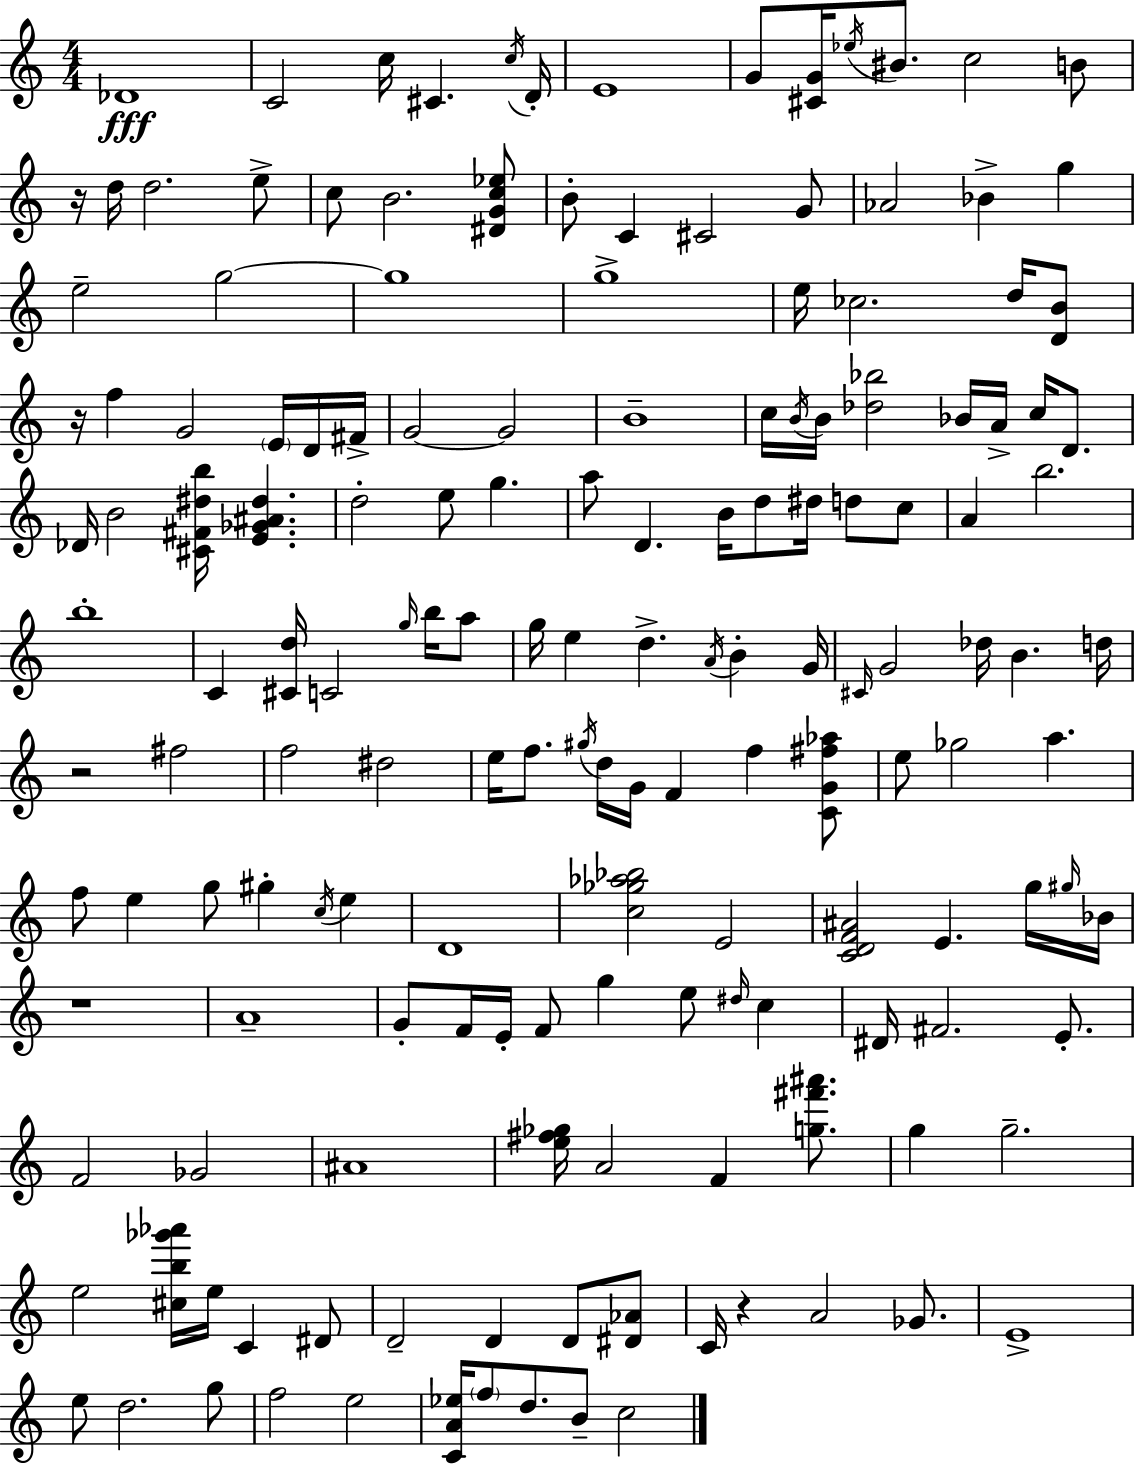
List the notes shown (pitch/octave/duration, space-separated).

Db4/w C4/h C5/s C#4/q. {C5/s} D4/s E4/w G4/e [C#4,G4]/s {Eb5/s} B#4/e. C5/h B4/e R/s D5/s D5/h. E5/e C5/e B4/h. [D#4,G4,C5,Eb5]/e B4/e C4/q C#4/h G4/e Ab4/h Bb4/q G5/q E5/h G5/h G5/w G5/w E5/s Cb5/h. D5/s [D4,B4]/e R/s F5/q G4/h E4/s D4/s F#4/s G4/h G4/h B4/w C5/s {B4/s} B4/s [Db5,Bb5]/h Bb4/s A4/s C5/s D4/e. Db4/s B4/h [C#4,F#4,D#5,B5]/s [E4,Gb4,A#4,D#5]/q. D5/h E5/e G5/q. A5/e D4/q. B4/s D5/e D#5/s D5/e C5/e A4/q B5/h. B5/w C4/q [C#4,D5]/s C4/h {G5/s} B5/s A5/e G5/s E5/q D5/q. {A4/s} B4/q G4/s {C#4/s} G4/h Db5/s B4/q. D5/s R/h F#5/h F5/h D#5/h E5/s F5/e. {G#5/s} D5/s G4/s F4/q F5/q [C4,G4,F#5,Ab5]/e E5/e Gb5/h A5/q. F5/e E5/q G5/e G#5/q {C5/s} E5/q D4/w [C5,Gb5,Ab5,Bb5]/h E4/h [C4,D4,F4,A#4]/h E4/q. G5/s {G#5/s} Bb4/s R/w A4/w G4/e F4/s E4/s F4/e G5/q E5/e {D#5/s} C5/q D#4/s F#4/h. E4/e. F4/h Gb4/h A#4/w [E5,F#5,Gb5]/s A4/h F4/q [G5,F#6,A#6]/e. G5/q G5/h. E5/h [C#5,B5,Gb6,Ab6]/s E5/s C4/q D#4/e D4/h D4/q D4/e [D#4,Ab4]/e C4/s R/q A4/h Gb4/e. E4/w E5/e D5/h. G5/e F5/h E5/h [C4,A4,Eb5]/s F5/e D5/e. B4/e C5/h